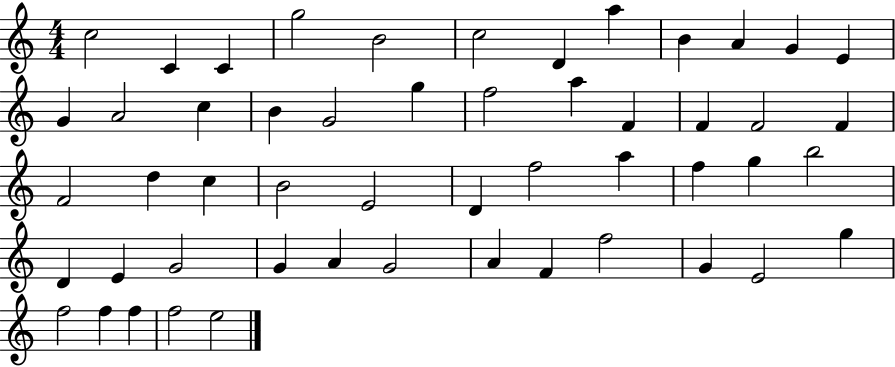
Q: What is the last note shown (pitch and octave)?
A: E5